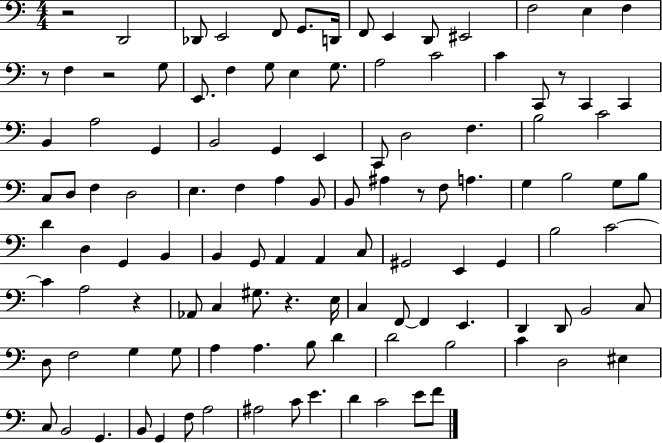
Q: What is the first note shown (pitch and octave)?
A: D2